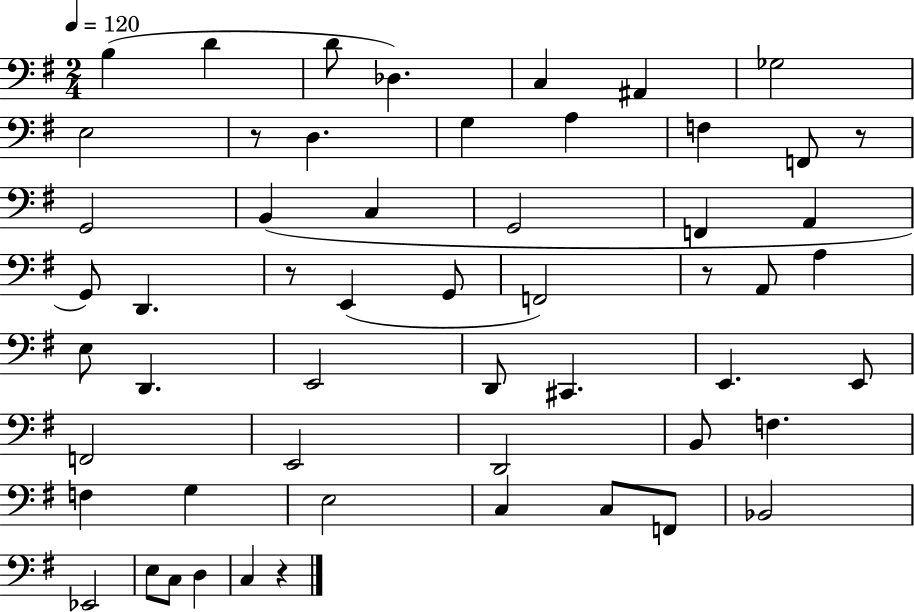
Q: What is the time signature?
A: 2/4